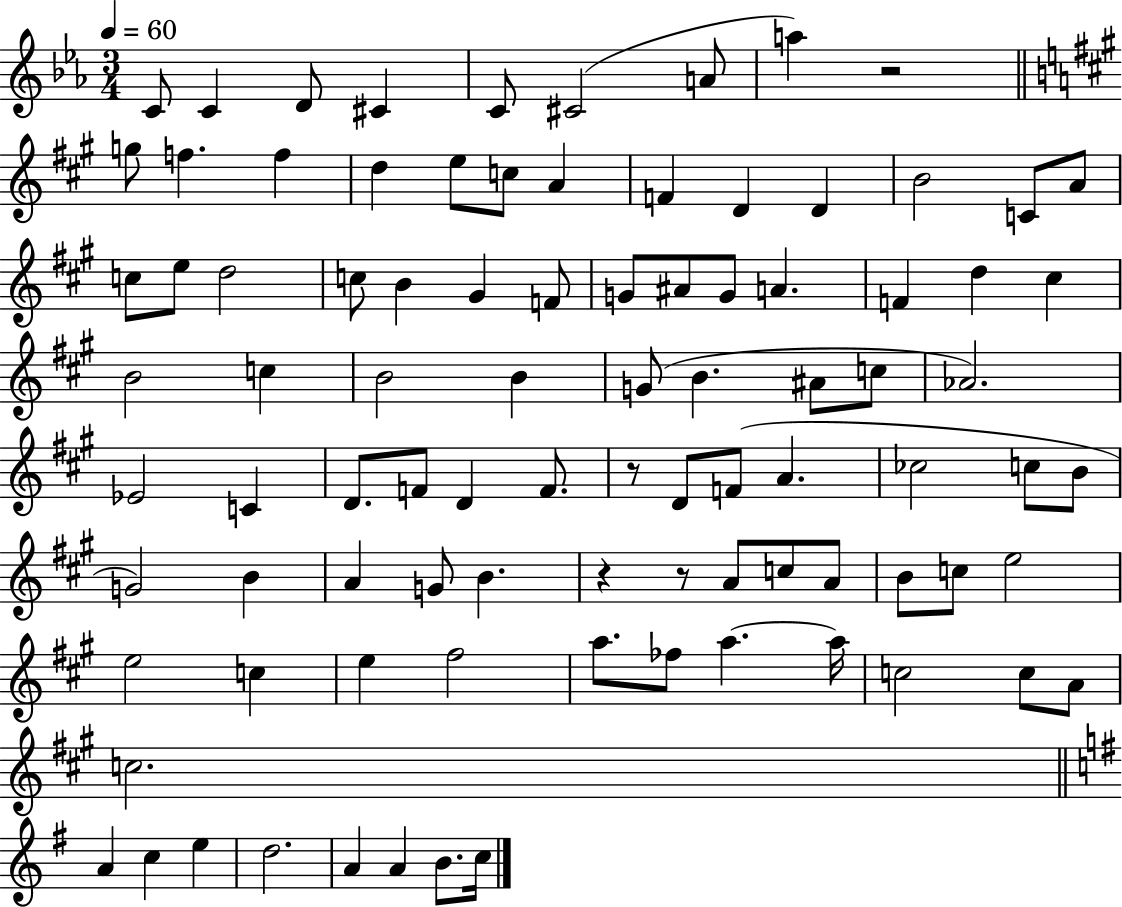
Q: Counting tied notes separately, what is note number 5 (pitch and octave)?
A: C4